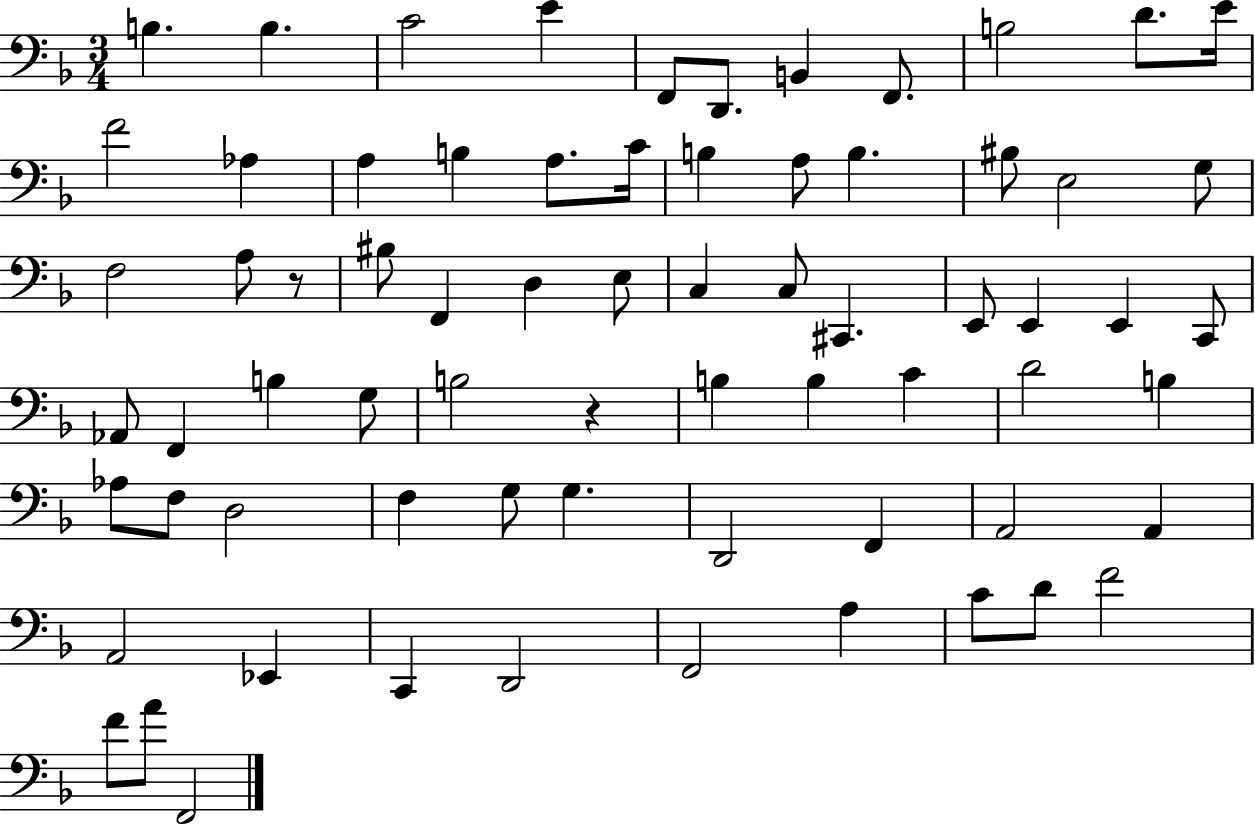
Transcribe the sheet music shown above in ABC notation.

X:1
T:
M:3/4
L:1/8
K:F clef=bass
=B,3 =B,3 | C4 E2 | F,, D,,3/2 =B,,2 F,,3/2 | =B,4 D3/2 E/2 |
F4 _A,2 | A,2 =B,2 A,3/2 C/2 | =B,2 A, =B,3 | ^B, E,4 G, |
F,4 A, z | ^B, F,,2 D,2 E, | C,2 C, ^C,,3 | E,, E,,2 E,,2 C,, |
_A,, F,,2 =B,2 G, | =B,4 z2 | =B,2 =B,2 C2 | D4 =B,2 |
_A, F, D,4 | F,2 G, G,3 | D,,4 F,,2 | A,,4 A,,2 |
A,,4 _E,,2 | C,,2 D,,4 | F,,4 A,2 | C D F4 |
F A F,,4 |]